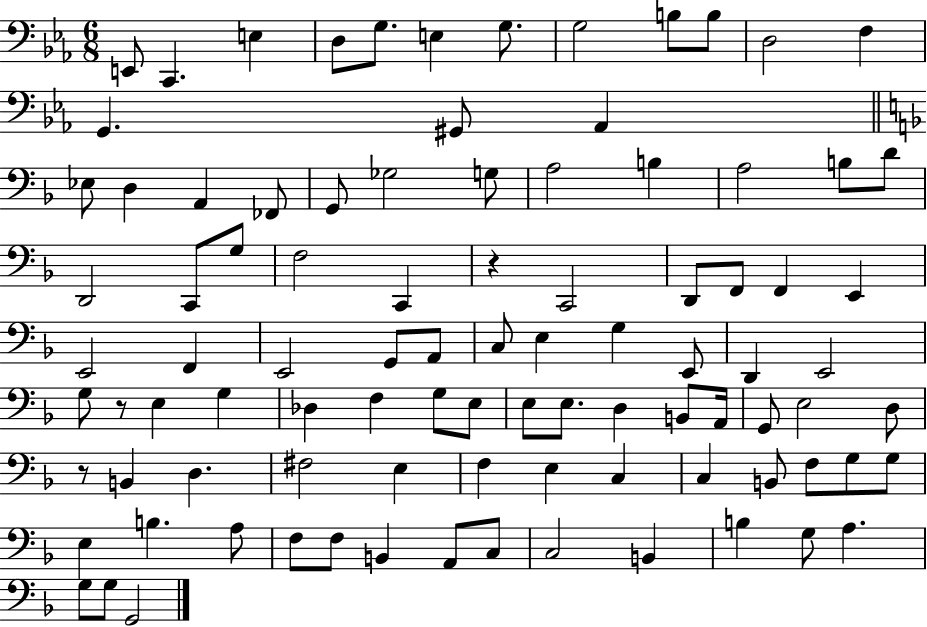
X:1
T:
M:6/8
L:1/8
K:Eb clef=bass
=E,, C,,3 =E,2 | D, G,3/2 =E,2 G,3/2 | G,4 =B, =B, | D,4 F,2 |
G,,3 ^G,, A,,2 ||
K:Dm clef=bass
_E, D,2 A,,2 _F,, | G,, _G,4 =G, | A,4 =B,2 | A,4 =B, D |
D,,4 C,, G, | F,4 C,,2 | z2 C,,4 | D,, F,, F,,2 E,,2 |
E,,4 F,,2 | E,,4 G,, A,, | C, E,2 G,2 E,, | D,,2 E,,4 |
G, z E,2 G,2 | _D,2 F,2 G, E, | E, E,3/2 D,2 =B,, A,,/2 | G,, E,4 D, |
z =B,,2 D,3 | ^F,4 E,2 | F,2 E,2 C,2 | C,2 =B,, F, G, G, |
E,2 =B,3 A, | F, F, =B,,2 A,, C, | C,4 =B,,2 | =B,2 G, A,3 |
G, G, G,,4 |]